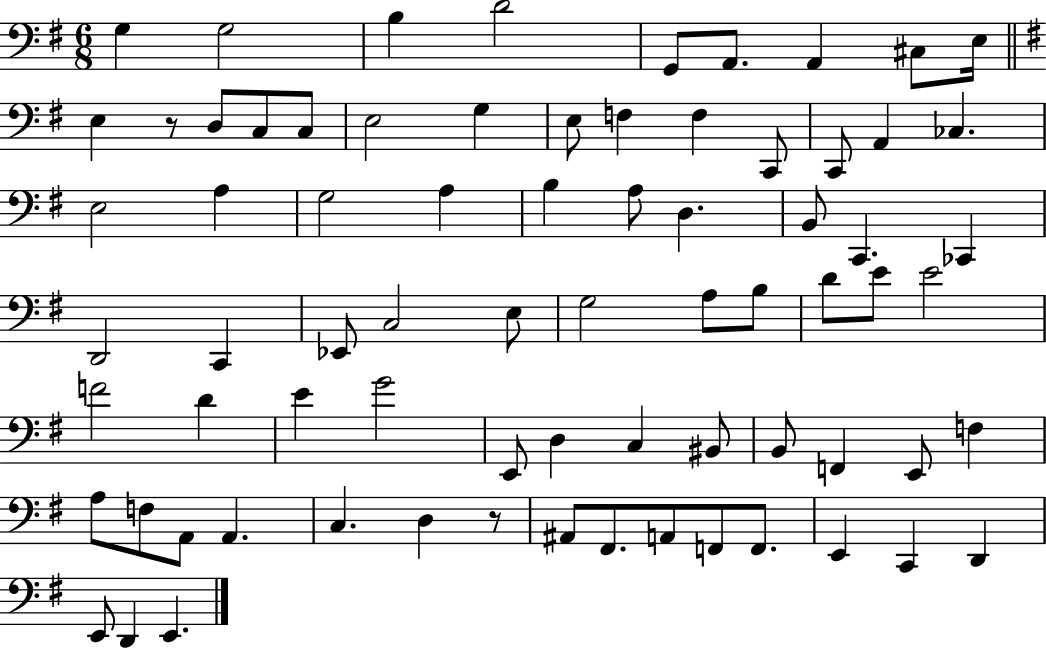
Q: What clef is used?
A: bass